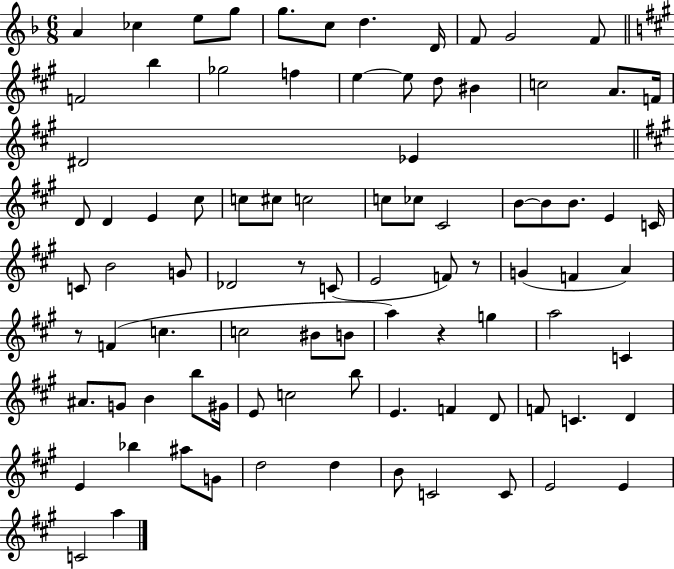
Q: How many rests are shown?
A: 4